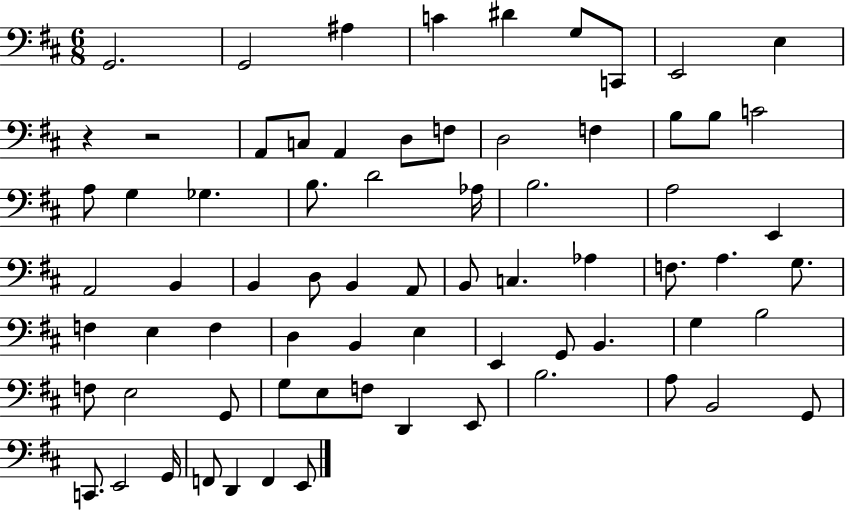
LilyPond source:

{
  \clef bass
  \numericTimeSignature
  \time 6/8
  \key d \major
  g,2. | g,2 ais4 | c'4 dis'4 g8 c,8 | e,2 e4 | \break r4 r2 | a,8 c8 a,4 d8 f8 | d2 f4 | b8 b8 c'2 | \break a8 g4 ges4. | b8. d'2 aes16 | b2. | a2 e,4 | \break a,2 b,4 | b,4 d8 b,4 a,8 | b,8 c4. aes4 | f8. a4. g8. | \break f4 e4 f4 | d4 b,4 e4 | e,4 g,8 b,4. | g4 b2 | \break f8 e2 g,8 | g8 e8 f8 d,4 e,8 | b2. | a8 b,2 g,8 | \break c,8. e,2 g,16 | f,8 d,4 f,4 e,8 | \bar "|."
}